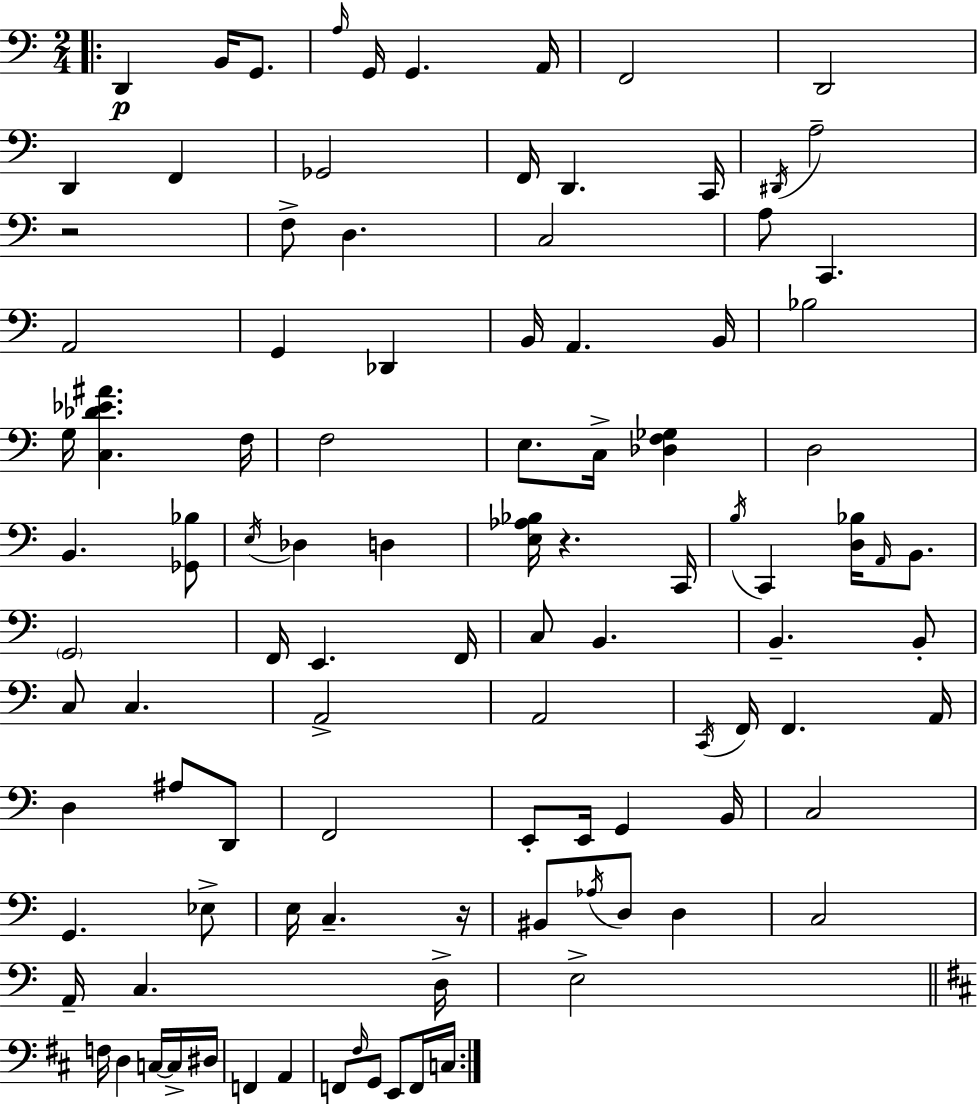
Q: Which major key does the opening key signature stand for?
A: C major